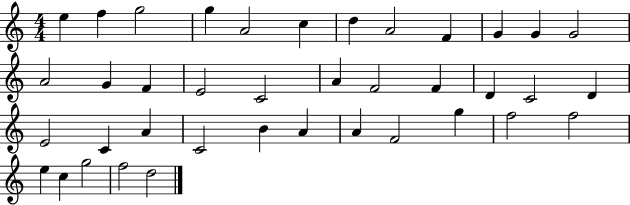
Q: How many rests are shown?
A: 0